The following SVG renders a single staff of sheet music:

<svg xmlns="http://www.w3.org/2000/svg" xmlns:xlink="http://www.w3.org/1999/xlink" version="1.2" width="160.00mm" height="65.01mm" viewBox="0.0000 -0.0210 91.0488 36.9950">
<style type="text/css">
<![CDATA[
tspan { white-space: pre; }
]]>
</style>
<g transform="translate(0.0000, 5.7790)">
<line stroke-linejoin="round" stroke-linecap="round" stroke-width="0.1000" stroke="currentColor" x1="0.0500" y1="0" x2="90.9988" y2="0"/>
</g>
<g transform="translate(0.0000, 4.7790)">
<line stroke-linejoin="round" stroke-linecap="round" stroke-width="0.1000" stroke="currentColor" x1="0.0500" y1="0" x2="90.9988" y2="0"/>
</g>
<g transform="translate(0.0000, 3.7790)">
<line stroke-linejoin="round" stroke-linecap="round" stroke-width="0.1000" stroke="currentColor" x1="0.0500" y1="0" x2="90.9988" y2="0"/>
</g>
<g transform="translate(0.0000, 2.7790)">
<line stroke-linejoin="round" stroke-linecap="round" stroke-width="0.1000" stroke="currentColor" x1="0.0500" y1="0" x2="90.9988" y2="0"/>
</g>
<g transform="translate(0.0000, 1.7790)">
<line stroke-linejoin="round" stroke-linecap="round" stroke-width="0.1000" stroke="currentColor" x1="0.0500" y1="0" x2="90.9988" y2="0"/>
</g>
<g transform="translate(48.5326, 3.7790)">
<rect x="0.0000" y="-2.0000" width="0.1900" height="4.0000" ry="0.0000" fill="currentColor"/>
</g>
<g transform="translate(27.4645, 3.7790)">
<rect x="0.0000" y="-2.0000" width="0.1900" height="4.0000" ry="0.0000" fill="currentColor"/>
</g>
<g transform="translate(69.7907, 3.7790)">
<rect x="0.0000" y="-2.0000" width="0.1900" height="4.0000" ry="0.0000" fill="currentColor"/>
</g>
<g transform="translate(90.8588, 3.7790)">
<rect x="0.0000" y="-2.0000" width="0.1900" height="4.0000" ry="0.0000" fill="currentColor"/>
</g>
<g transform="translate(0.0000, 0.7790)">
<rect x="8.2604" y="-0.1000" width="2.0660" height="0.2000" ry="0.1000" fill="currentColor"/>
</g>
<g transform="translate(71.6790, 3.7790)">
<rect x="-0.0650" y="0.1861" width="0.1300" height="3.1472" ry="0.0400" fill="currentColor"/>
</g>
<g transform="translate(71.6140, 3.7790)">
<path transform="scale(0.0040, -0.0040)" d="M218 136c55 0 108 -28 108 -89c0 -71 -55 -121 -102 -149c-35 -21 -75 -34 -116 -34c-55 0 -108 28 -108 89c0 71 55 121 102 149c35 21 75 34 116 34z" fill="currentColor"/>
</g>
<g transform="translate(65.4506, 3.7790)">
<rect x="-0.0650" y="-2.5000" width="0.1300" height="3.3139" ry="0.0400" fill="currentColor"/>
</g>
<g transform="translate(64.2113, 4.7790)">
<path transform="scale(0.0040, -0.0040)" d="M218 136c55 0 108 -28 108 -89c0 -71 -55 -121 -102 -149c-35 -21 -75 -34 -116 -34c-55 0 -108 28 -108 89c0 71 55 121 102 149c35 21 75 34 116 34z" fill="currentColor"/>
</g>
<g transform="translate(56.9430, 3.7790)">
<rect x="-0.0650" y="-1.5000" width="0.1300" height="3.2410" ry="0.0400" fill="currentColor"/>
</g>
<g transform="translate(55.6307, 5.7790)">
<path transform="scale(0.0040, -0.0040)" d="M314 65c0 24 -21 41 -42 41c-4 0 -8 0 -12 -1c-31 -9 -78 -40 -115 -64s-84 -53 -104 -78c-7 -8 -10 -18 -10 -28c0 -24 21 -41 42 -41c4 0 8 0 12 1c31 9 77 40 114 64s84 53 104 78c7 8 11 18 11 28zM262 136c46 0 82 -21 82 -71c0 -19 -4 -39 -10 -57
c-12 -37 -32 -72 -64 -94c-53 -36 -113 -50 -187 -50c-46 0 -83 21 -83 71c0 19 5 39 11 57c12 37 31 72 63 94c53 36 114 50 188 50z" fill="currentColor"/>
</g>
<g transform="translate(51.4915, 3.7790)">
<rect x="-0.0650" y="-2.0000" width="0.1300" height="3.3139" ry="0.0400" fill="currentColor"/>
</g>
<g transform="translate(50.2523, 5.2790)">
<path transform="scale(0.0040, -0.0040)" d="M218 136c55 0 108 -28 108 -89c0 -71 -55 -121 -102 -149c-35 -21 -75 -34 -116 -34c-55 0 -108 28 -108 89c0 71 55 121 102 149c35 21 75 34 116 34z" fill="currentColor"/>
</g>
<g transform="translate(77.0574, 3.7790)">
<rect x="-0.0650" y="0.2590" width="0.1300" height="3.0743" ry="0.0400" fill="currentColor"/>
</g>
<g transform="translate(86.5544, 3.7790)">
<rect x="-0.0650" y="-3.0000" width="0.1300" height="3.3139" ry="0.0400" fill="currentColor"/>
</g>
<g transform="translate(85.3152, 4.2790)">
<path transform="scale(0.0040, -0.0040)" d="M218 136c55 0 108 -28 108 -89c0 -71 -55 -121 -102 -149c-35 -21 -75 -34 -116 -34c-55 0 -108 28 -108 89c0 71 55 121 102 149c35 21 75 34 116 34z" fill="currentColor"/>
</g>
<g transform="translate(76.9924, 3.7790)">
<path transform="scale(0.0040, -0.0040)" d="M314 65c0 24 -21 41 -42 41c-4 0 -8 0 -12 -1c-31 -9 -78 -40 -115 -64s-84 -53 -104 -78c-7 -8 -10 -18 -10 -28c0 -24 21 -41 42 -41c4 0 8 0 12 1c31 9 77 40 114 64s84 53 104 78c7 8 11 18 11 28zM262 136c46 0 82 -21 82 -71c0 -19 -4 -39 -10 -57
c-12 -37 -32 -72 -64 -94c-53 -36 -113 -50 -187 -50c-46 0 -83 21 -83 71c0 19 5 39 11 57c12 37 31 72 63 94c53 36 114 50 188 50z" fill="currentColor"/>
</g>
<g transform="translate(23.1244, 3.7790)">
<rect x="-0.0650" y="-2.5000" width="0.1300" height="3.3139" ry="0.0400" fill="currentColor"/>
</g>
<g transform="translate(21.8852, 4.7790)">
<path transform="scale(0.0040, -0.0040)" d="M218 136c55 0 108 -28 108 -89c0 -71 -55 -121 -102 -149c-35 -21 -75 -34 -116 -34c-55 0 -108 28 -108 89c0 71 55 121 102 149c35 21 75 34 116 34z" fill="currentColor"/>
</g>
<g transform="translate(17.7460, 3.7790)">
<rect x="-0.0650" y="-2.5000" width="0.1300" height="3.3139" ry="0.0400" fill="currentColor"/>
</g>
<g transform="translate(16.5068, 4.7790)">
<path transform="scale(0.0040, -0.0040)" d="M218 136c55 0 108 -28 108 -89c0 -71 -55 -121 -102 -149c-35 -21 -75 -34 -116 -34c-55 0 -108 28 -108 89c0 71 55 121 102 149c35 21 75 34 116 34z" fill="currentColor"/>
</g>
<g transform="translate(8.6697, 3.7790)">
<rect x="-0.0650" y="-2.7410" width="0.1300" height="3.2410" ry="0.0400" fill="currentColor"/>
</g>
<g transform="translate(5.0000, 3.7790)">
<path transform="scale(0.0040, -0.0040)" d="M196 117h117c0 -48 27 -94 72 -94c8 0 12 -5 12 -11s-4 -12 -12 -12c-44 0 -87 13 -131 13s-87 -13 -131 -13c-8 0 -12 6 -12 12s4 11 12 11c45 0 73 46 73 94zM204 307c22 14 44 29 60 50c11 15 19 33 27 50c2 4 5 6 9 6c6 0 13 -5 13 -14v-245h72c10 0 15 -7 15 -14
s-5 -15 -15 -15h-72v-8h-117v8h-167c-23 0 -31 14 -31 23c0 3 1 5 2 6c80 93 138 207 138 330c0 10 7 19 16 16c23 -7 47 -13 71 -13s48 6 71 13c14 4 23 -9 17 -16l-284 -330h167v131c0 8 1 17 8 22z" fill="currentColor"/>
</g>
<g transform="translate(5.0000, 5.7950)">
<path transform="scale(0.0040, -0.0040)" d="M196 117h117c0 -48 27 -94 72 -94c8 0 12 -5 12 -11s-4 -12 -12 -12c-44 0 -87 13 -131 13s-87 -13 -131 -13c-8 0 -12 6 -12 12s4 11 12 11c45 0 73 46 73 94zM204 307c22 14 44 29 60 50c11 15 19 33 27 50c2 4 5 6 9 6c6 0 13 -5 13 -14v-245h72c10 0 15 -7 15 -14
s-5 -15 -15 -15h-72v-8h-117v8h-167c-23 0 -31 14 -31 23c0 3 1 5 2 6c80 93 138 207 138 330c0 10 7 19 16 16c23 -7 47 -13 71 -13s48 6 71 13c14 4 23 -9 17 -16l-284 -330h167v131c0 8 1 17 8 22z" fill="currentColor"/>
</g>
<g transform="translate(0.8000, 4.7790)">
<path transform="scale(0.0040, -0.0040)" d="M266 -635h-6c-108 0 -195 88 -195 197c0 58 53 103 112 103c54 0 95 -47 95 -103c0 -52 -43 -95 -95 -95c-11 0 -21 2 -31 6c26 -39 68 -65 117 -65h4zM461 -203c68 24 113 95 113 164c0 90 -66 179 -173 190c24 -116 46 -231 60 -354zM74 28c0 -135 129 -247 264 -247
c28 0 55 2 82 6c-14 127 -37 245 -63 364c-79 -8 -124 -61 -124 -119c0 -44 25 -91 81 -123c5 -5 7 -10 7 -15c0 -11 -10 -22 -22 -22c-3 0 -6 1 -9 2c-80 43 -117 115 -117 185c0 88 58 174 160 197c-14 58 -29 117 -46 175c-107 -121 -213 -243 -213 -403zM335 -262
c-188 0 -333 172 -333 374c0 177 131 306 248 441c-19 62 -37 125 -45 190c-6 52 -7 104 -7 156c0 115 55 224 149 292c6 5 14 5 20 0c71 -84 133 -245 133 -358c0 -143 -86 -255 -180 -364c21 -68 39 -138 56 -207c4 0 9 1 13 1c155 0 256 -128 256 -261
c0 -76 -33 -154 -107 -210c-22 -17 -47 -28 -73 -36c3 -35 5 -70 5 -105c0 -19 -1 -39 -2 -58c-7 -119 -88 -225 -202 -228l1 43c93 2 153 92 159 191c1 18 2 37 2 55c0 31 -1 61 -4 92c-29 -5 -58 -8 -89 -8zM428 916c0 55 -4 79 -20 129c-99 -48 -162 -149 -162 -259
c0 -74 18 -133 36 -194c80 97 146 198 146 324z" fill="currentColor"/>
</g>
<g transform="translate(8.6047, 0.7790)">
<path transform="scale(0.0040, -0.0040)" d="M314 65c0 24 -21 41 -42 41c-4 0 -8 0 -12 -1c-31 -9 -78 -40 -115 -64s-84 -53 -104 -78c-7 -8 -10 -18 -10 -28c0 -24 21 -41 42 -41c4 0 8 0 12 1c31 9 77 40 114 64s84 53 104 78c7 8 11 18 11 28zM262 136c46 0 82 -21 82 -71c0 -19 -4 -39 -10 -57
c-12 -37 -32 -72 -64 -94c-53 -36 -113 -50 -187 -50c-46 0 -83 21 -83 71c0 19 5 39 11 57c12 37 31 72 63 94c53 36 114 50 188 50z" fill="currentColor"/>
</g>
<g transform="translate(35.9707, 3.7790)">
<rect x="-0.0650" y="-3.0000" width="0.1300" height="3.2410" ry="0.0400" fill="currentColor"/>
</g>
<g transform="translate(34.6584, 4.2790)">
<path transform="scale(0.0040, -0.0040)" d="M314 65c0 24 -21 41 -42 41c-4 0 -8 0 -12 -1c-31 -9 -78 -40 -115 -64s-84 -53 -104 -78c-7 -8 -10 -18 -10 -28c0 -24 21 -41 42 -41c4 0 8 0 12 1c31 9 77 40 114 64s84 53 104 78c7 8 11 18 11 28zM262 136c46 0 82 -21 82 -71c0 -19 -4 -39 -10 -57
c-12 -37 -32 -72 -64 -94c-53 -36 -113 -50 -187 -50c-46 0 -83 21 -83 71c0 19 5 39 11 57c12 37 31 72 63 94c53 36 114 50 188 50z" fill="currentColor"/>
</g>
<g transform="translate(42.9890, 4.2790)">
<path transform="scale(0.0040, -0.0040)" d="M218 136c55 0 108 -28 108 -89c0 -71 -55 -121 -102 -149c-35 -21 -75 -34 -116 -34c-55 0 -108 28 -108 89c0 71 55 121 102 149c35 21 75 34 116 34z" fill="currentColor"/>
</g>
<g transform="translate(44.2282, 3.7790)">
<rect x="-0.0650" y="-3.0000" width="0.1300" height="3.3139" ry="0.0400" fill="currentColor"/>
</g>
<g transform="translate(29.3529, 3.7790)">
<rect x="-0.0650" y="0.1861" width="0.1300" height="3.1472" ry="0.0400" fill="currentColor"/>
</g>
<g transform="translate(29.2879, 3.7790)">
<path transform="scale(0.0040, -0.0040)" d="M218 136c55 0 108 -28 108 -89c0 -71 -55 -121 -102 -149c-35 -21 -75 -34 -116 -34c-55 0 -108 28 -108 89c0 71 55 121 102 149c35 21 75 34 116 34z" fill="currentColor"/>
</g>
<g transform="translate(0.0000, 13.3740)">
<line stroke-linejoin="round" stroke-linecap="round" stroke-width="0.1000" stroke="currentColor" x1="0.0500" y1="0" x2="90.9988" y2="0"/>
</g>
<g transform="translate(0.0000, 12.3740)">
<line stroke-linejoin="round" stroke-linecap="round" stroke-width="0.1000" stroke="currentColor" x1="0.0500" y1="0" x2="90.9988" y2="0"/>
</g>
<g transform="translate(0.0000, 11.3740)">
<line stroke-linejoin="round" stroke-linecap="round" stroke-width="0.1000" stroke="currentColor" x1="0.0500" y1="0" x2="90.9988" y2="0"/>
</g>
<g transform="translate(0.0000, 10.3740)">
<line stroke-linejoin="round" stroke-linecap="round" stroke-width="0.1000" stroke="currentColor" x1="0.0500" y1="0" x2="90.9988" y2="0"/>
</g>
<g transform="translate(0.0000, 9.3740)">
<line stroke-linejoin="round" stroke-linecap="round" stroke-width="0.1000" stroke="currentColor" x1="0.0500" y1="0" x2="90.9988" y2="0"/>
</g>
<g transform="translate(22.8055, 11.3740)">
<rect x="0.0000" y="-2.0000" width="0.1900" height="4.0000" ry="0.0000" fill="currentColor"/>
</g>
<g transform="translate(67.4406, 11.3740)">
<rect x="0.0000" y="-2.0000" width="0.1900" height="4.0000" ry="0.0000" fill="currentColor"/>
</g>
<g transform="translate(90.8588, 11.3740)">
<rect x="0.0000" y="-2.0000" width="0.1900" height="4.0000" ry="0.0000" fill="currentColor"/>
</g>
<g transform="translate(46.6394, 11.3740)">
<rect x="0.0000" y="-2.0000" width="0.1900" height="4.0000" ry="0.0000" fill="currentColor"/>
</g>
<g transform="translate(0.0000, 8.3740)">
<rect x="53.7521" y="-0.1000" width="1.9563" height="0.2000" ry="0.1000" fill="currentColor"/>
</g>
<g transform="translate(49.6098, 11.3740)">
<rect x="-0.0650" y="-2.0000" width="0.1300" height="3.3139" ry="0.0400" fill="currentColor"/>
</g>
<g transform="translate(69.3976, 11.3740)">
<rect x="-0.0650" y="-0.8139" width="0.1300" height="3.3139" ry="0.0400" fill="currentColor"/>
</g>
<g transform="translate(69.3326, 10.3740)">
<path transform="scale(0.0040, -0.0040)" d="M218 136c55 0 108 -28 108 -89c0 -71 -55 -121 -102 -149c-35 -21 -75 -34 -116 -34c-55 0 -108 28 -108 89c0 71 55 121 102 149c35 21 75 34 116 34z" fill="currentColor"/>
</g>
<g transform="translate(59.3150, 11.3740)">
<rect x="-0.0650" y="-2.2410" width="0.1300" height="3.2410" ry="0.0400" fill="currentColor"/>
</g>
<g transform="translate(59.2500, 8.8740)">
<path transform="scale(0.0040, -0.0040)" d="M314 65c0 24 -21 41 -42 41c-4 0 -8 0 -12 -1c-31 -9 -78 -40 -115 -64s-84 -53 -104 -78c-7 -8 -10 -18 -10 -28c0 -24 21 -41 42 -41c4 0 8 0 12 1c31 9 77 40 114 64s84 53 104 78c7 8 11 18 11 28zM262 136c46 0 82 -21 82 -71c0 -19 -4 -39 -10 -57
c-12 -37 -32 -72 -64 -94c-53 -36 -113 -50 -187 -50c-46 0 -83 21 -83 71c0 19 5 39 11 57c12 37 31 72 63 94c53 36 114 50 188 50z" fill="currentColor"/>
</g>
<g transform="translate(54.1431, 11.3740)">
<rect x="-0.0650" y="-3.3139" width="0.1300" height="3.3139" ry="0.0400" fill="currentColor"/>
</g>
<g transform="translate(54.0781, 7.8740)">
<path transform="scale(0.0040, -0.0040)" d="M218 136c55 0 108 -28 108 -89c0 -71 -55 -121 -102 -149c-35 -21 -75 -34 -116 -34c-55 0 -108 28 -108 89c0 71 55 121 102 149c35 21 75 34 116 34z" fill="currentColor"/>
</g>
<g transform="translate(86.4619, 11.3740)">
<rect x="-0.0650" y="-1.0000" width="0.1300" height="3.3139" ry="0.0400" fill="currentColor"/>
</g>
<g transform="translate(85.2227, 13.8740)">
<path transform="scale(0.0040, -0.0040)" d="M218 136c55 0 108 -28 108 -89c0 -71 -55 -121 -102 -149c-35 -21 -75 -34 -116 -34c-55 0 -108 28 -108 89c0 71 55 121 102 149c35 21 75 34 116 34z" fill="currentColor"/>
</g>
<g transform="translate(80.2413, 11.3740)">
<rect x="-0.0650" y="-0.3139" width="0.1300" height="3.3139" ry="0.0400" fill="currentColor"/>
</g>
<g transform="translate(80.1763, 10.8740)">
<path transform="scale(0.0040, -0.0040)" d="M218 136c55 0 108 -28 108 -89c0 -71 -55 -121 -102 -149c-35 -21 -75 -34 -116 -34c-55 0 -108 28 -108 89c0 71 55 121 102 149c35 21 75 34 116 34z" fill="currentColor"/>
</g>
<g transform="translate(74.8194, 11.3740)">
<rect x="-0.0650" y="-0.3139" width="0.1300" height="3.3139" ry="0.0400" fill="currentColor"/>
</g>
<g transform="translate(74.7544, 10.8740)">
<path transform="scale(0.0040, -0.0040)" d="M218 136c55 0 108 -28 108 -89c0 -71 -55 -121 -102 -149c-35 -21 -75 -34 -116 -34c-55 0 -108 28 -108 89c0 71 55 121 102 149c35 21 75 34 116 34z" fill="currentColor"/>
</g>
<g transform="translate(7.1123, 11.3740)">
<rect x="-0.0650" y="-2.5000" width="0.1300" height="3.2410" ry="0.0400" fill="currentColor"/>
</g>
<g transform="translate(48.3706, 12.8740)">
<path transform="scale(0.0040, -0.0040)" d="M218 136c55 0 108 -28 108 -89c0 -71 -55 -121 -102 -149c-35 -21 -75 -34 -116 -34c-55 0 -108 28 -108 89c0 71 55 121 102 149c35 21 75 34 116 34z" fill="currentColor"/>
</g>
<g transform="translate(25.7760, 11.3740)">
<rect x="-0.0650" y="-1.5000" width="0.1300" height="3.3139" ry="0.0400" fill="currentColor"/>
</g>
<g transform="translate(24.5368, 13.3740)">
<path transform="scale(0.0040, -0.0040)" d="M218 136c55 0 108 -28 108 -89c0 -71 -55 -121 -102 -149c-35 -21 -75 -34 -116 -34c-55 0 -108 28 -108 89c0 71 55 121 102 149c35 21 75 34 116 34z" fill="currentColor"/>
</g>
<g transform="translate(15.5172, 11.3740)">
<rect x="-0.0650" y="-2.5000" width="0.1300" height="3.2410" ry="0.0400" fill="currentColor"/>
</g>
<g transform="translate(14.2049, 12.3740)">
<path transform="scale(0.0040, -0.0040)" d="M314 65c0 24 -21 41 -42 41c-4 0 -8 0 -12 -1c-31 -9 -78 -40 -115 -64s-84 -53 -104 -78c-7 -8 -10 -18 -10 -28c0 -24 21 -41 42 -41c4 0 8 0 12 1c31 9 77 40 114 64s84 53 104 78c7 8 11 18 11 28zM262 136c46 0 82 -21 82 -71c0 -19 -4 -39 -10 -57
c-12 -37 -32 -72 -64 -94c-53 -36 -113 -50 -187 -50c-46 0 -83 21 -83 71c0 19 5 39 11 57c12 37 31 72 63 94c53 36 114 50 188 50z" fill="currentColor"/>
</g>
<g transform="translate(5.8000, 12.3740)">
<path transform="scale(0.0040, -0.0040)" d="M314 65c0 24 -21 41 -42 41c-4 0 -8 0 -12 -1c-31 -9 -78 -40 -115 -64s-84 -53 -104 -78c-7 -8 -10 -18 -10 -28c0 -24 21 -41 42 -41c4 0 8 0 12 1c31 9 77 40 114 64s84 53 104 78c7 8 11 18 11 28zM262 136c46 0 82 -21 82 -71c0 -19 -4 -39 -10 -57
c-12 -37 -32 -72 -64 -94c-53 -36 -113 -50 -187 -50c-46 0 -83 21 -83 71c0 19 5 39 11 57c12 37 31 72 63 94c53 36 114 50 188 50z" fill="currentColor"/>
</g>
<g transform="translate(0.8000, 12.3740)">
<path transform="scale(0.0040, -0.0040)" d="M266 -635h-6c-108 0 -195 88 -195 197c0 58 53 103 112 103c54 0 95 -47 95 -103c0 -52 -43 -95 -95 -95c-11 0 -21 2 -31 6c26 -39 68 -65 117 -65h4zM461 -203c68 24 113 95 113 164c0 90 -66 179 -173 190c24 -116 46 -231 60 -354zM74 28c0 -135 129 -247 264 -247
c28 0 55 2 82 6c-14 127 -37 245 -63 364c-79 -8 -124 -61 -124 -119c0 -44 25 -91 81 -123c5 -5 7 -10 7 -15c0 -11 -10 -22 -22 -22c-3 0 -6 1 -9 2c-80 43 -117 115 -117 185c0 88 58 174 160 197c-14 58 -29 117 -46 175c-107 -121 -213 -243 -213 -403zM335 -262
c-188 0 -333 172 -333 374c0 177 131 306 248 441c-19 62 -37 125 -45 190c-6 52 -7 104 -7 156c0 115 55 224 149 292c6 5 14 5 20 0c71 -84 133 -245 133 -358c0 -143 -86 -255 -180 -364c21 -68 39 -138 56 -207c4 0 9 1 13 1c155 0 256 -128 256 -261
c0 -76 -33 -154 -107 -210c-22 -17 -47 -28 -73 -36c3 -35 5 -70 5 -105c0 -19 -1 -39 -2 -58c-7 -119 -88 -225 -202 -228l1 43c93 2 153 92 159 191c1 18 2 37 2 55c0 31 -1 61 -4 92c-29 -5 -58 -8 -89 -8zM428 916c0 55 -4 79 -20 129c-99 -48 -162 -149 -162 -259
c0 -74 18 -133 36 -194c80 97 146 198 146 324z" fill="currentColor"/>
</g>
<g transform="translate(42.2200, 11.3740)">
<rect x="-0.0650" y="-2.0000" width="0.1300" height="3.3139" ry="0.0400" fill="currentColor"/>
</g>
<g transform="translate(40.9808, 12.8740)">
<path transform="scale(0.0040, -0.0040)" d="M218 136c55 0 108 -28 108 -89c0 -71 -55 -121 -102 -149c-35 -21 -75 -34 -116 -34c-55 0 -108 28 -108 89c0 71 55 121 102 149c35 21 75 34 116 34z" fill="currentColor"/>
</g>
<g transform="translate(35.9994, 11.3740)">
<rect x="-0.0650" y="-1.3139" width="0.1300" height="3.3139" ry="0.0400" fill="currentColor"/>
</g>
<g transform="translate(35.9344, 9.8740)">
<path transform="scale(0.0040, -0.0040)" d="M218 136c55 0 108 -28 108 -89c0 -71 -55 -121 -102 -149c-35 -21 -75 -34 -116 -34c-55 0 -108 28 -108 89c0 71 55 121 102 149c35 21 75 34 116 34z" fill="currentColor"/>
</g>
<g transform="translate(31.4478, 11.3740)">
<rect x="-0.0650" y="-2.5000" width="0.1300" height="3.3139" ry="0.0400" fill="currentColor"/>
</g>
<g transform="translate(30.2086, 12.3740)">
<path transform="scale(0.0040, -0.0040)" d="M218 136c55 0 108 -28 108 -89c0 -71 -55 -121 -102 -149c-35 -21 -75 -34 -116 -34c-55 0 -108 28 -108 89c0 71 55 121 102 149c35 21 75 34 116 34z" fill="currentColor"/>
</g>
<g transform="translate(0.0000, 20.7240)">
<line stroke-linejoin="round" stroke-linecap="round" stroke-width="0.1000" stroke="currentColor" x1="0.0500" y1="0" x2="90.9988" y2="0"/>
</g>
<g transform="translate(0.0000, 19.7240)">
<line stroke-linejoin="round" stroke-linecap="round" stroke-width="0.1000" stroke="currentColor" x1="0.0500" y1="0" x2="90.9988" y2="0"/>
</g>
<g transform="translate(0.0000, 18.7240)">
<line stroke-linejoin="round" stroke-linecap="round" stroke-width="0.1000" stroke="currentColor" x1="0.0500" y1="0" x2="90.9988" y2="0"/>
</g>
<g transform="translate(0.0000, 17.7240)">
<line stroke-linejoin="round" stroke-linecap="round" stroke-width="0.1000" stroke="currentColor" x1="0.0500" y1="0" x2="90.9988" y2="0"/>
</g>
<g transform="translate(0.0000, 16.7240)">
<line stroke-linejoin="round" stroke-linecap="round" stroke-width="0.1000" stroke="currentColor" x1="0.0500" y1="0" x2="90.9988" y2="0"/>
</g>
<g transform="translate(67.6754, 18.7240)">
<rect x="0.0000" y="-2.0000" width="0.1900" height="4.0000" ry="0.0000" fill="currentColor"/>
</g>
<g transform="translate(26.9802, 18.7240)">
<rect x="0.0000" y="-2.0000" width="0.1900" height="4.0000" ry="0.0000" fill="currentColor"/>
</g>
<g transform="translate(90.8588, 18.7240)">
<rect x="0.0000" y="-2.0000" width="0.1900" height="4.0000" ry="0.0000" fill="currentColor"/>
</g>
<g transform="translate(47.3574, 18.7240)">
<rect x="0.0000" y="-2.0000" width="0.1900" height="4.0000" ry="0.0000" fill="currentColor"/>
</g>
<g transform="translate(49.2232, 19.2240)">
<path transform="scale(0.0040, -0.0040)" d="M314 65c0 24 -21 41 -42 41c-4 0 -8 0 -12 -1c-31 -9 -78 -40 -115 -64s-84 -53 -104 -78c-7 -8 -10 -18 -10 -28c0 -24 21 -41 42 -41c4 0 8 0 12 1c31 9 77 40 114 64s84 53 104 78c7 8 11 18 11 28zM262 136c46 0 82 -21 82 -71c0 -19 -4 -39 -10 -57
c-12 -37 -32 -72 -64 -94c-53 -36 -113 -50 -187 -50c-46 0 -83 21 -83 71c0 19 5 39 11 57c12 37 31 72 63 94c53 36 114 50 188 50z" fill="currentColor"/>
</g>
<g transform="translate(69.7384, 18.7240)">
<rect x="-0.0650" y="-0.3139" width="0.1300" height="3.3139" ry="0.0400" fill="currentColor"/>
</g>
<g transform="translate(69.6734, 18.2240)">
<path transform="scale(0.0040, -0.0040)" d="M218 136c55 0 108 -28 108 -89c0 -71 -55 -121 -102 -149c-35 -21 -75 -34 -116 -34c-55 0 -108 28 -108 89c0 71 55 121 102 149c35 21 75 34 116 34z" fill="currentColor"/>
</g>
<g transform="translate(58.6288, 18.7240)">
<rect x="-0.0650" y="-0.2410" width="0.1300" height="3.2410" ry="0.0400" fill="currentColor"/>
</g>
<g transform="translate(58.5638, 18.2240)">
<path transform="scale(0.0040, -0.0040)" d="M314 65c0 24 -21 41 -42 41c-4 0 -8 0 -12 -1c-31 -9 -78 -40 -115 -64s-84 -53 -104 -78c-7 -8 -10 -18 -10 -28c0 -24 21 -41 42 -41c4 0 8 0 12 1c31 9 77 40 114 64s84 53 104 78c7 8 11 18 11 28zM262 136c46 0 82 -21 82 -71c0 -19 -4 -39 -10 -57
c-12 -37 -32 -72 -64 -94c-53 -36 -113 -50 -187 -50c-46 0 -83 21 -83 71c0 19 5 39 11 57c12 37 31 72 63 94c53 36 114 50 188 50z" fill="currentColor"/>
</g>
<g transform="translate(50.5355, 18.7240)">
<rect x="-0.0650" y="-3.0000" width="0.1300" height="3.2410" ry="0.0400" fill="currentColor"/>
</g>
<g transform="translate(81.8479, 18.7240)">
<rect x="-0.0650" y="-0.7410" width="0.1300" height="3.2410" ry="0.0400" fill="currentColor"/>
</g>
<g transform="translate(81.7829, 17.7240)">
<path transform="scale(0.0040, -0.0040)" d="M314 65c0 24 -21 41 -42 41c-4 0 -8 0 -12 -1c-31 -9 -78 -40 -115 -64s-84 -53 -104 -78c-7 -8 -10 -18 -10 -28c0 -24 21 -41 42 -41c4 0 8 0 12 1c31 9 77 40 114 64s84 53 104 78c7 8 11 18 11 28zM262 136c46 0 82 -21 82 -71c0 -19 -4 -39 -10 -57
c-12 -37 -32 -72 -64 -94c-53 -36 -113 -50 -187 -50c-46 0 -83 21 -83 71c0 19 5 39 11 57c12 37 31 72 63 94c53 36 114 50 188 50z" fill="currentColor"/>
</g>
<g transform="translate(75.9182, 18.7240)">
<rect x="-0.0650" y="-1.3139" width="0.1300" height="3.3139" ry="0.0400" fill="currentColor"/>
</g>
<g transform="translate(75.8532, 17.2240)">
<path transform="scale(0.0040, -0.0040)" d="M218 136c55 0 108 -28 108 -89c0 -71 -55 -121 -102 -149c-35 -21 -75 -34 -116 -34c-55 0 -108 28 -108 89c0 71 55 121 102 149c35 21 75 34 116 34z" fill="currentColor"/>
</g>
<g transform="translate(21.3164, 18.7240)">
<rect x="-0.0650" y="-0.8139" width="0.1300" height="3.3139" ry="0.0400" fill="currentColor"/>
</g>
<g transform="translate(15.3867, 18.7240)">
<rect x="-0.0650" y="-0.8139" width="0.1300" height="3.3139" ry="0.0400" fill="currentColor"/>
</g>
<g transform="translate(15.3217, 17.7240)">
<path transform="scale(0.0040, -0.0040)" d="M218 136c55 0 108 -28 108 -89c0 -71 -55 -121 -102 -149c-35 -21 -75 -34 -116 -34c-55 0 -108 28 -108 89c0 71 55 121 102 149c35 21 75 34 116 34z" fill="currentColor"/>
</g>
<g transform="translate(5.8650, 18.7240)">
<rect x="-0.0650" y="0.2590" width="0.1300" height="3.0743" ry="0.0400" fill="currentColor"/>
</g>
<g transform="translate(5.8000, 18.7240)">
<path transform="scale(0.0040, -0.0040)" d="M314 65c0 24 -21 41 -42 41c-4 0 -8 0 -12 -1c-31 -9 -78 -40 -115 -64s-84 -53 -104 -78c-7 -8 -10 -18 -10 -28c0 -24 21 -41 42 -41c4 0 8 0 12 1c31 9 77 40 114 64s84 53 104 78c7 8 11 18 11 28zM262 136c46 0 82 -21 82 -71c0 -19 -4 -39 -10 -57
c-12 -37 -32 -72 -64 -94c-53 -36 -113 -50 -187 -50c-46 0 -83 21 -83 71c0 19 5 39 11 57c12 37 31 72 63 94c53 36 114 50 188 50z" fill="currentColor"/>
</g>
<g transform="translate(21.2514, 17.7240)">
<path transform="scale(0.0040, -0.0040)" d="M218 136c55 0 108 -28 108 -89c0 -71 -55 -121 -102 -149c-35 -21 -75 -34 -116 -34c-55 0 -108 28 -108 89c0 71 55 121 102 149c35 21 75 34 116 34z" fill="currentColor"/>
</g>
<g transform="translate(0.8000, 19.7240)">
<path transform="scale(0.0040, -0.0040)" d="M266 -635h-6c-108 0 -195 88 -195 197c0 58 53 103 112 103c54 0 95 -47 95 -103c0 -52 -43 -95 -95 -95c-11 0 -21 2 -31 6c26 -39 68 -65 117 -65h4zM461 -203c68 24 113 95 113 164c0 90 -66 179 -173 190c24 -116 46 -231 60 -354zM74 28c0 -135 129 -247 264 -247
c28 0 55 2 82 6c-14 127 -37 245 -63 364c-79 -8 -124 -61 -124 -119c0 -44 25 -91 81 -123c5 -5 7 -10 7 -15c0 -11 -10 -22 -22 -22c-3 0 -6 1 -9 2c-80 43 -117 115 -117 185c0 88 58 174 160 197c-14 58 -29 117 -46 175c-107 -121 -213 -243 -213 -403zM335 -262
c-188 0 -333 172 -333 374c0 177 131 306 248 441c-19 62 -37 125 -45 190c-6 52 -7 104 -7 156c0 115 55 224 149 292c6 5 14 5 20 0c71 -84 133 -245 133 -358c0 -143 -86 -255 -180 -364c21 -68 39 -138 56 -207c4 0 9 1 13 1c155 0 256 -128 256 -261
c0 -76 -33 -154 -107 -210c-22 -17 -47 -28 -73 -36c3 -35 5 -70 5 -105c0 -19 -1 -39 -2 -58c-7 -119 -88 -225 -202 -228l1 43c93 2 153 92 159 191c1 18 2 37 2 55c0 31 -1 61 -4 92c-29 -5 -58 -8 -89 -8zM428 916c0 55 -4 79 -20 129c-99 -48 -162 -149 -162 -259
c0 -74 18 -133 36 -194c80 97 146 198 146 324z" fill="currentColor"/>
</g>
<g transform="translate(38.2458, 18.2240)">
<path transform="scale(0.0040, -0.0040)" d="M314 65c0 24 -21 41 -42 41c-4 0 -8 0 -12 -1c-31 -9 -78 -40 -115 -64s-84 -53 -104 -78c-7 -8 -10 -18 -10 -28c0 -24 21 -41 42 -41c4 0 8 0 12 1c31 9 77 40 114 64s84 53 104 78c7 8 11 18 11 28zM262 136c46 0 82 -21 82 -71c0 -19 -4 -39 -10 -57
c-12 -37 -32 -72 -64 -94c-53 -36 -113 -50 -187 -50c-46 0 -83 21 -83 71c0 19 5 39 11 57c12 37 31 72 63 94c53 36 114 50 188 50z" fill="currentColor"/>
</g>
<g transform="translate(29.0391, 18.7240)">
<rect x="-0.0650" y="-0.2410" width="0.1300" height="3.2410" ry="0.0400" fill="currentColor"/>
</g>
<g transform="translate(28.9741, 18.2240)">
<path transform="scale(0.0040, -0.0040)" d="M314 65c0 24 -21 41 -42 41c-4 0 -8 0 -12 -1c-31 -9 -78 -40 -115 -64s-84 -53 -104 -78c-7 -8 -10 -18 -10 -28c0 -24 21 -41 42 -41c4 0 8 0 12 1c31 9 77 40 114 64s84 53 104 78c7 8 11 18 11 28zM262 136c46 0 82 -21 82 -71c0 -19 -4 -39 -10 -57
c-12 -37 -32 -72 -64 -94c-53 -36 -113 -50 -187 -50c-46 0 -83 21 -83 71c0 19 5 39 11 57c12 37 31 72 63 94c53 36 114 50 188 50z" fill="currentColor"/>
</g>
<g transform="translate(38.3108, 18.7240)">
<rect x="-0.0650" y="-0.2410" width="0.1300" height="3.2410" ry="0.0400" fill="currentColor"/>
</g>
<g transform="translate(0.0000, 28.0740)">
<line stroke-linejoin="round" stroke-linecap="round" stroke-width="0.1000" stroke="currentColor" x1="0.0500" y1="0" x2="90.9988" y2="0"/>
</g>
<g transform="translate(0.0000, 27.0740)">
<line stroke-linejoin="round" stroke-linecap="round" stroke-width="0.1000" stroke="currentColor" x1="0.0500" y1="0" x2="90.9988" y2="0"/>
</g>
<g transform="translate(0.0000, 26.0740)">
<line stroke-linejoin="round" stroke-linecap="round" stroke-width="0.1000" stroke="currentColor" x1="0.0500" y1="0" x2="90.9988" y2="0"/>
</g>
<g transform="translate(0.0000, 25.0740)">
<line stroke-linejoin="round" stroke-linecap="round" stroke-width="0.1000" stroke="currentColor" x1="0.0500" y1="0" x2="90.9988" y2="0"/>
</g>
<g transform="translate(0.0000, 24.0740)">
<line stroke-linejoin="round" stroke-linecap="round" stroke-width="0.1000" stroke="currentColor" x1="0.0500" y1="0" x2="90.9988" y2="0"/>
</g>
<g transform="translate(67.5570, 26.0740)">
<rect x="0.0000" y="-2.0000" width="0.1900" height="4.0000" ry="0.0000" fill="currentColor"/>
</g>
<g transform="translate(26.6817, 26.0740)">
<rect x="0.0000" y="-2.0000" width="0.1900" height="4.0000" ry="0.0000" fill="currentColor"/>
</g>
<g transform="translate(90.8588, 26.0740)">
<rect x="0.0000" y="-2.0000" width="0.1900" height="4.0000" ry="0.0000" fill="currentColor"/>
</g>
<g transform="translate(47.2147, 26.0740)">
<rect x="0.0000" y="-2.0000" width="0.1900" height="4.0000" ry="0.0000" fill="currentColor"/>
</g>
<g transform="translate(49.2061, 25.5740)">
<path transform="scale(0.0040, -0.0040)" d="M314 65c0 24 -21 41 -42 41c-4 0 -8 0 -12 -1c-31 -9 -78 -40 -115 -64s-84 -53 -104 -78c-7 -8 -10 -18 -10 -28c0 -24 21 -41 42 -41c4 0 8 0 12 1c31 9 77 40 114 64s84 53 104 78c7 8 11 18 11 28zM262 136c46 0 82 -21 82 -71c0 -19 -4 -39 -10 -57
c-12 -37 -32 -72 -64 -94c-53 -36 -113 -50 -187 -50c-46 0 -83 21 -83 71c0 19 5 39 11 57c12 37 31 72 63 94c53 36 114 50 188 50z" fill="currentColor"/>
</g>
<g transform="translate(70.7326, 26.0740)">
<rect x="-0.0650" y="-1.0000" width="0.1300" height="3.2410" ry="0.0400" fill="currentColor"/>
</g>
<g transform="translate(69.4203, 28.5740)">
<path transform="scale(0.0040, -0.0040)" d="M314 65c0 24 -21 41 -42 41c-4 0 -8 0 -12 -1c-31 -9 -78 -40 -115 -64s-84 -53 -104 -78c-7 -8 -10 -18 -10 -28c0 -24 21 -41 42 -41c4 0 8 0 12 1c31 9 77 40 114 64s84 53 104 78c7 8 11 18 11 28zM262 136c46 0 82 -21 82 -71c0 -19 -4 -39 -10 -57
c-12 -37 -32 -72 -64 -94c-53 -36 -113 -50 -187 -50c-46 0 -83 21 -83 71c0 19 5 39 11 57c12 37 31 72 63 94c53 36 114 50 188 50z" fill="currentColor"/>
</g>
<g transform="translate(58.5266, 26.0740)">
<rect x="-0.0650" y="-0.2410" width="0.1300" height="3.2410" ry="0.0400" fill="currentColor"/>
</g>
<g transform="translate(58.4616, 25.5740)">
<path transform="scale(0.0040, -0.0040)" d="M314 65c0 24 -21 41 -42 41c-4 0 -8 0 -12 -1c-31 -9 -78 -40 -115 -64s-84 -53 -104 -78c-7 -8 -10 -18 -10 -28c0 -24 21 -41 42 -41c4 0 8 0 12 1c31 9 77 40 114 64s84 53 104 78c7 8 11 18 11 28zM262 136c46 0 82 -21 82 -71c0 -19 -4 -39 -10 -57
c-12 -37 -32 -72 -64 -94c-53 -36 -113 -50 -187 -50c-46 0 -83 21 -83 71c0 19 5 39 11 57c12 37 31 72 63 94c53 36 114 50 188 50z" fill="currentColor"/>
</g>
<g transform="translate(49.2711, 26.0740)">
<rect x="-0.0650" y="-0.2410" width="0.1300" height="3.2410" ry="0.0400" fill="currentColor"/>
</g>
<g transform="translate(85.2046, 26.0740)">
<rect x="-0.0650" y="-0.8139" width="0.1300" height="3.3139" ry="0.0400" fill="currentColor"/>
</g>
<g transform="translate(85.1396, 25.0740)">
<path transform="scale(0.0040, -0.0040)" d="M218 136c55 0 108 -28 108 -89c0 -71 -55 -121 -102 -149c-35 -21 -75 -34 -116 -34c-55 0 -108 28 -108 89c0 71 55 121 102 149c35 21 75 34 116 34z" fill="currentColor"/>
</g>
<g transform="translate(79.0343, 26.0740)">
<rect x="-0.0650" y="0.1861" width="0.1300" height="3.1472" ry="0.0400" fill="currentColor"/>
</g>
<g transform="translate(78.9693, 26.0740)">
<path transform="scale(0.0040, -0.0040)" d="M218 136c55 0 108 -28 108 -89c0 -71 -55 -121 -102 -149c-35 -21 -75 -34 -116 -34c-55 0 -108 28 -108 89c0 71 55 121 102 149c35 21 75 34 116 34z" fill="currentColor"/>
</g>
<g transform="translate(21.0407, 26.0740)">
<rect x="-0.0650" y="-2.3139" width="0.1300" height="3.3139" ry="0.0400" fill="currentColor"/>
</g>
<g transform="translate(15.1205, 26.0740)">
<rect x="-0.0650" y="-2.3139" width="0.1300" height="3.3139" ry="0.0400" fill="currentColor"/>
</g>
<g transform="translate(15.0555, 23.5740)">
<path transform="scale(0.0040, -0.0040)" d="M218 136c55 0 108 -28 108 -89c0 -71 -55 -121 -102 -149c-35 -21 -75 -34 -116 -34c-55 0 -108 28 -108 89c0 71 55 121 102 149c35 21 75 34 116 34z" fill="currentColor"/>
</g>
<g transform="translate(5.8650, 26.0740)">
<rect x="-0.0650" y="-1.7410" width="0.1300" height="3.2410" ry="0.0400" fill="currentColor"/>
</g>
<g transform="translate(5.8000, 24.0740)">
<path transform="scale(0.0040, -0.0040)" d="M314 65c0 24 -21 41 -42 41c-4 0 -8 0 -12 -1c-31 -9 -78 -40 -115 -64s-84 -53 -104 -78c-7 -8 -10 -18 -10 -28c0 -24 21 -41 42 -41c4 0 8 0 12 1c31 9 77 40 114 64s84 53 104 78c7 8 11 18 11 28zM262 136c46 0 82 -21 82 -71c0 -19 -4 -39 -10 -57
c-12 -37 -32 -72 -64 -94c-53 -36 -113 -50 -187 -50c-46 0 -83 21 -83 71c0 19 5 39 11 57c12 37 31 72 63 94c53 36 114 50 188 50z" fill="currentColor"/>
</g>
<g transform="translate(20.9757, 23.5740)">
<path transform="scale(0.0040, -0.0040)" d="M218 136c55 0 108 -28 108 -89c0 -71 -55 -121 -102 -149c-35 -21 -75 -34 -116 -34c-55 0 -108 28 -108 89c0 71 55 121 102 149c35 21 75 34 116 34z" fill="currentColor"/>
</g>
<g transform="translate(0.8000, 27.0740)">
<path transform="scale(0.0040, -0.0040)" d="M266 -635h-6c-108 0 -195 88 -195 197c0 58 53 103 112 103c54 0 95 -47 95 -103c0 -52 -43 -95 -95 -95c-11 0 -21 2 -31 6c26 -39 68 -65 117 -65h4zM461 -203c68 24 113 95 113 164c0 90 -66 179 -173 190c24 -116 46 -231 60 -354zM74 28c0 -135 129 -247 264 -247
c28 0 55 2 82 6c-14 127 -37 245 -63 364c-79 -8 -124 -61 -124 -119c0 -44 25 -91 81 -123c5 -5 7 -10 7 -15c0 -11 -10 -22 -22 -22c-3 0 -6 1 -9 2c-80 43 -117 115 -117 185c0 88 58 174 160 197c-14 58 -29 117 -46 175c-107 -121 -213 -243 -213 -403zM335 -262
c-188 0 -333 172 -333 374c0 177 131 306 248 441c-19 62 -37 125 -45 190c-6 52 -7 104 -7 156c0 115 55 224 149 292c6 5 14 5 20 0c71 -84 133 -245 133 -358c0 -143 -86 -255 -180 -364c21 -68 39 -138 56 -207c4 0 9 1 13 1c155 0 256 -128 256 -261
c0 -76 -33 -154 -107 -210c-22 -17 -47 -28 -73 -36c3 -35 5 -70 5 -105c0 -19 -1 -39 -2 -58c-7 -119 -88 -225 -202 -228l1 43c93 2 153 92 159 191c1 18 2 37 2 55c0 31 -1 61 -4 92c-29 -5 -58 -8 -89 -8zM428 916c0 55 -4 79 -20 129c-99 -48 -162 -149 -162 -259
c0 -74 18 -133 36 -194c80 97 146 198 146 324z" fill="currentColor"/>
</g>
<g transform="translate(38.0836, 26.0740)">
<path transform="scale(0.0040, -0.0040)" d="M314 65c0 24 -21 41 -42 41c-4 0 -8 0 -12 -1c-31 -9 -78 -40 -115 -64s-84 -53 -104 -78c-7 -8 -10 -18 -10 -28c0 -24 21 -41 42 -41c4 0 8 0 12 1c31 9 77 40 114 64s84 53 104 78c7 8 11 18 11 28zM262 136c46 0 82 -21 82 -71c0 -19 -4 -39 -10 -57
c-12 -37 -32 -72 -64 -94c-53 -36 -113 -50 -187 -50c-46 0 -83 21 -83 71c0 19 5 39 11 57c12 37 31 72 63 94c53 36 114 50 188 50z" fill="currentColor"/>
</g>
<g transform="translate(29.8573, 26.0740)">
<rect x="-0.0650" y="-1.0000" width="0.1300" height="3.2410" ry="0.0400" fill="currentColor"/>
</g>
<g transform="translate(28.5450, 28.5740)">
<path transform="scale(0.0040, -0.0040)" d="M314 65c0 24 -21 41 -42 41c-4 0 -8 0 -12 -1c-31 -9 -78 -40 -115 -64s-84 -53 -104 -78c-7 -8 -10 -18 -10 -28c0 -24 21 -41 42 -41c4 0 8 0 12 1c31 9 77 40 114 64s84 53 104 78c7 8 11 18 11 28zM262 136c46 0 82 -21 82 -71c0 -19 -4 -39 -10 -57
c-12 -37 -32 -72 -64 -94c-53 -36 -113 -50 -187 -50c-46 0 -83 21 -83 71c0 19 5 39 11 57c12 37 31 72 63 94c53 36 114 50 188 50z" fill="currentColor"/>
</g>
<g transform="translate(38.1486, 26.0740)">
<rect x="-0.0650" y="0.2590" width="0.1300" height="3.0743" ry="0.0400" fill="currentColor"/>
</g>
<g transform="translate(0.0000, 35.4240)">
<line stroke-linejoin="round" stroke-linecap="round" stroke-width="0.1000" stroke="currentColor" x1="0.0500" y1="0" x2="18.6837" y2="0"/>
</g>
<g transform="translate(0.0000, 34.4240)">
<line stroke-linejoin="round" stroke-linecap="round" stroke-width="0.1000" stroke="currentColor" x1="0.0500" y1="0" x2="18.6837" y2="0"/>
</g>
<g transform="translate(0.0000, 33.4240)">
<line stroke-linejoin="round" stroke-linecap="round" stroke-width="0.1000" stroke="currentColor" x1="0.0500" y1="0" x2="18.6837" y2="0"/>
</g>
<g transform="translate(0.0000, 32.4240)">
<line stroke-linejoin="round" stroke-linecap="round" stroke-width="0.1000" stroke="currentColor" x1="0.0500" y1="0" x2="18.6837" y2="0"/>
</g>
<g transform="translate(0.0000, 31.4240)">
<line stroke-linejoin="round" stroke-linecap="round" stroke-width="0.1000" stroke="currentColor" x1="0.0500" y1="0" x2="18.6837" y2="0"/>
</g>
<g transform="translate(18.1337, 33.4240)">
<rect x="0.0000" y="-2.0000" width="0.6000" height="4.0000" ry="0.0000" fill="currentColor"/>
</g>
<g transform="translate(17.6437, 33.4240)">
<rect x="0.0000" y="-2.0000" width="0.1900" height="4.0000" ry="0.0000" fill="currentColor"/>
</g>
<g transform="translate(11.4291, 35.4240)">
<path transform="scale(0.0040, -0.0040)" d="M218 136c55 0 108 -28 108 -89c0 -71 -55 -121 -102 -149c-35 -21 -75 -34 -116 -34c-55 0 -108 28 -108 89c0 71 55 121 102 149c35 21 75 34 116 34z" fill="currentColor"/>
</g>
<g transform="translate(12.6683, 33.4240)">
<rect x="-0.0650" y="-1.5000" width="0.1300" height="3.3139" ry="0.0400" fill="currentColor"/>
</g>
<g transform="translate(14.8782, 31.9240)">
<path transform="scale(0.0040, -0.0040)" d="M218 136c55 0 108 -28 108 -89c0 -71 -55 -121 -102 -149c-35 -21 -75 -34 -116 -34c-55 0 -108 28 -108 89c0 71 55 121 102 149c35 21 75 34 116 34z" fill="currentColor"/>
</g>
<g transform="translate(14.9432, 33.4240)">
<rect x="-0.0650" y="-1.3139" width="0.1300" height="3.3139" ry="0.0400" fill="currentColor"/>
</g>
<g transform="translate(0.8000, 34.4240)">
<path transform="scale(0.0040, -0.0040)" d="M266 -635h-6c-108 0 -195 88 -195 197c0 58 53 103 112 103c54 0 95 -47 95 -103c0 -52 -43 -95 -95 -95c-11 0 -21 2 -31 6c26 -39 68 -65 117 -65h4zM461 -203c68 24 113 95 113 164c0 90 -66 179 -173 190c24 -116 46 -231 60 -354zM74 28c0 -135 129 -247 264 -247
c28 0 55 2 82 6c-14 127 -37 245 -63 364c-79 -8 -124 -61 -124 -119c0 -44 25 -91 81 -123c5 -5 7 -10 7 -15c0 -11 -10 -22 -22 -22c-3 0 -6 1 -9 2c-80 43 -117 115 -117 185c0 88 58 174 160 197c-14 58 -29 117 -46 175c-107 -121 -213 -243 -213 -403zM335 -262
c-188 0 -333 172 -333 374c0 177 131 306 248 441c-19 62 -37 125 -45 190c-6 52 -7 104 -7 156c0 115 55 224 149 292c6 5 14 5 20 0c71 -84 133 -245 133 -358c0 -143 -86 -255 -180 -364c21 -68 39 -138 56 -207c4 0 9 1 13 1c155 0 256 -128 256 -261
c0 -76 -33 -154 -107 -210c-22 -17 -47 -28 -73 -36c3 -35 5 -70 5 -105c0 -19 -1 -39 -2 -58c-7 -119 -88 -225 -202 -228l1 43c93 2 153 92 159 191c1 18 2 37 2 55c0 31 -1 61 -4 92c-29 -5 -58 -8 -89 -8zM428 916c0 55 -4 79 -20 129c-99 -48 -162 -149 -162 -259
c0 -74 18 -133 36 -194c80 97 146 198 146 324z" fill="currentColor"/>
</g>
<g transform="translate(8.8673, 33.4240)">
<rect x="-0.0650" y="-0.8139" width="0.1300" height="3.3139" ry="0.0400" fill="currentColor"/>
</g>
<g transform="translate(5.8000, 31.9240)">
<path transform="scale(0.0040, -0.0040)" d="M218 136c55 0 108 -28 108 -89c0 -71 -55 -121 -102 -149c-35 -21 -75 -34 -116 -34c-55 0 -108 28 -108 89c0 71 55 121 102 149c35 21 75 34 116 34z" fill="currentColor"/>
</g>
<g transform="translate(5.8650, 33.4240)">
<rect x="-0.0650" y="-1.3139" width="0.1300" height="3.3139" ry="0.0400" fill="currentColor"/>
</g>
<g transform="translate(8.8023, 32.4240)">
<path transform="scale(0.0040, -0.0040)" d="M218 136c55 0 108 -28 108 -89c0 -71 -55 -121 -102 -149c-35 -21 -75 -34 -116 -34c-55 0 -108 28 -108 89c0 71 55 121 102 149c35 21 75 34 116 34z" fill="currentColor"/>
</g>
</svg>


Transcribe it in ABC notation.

X:1
T:
M:4/4
L:1/8
K:C
a4 G2 G2 | B2 A4 A2 | F2 E4 G2 | B2 B4 A2 |
G4 G4 | E2 G2 e2 F2 | F2 b2 g4 | d2 c2 c2 D2 |
B4 d2 d2 | c4 c4 | A4 c4 | c2 e2 d4 |
f4 g2 g2 | D4 B4 | c4 c4 | D4 B2 d2 |
e2 d2 E2 e2 |]